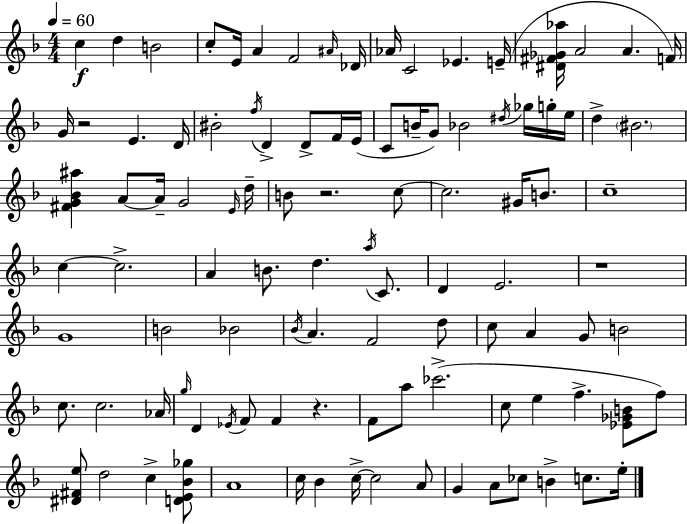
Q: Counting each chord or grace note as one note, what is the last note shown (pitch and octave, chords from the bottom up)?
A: E5